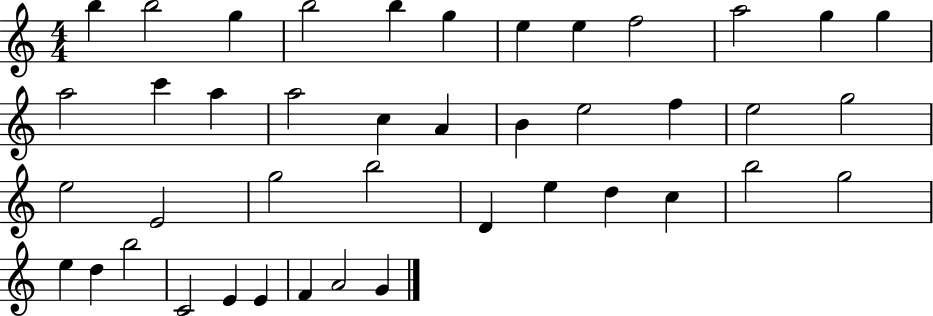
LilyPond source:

{
  \clef treble
  \numericTimeSignature
  \time 4/4
  \key c \major
  b''4 b''2 g''4 | b''2 b''4 g''4 | e''4 e''4 f''2 | a''2 g''4 g''4 | \break a''2 c'''4 a''4 | a''2 c''4 a'4 | b'4 e''2 f''4 | e''2 g''2 | \break e''2 e'2 | g''2 b''2 | d'4 e''4 d''4 c''4 | b''2 g''2 | \break e''4 d''4 b''2 | c'2 e'4 e'4 | f'4 a'2 g'4 | \bar "|."
}